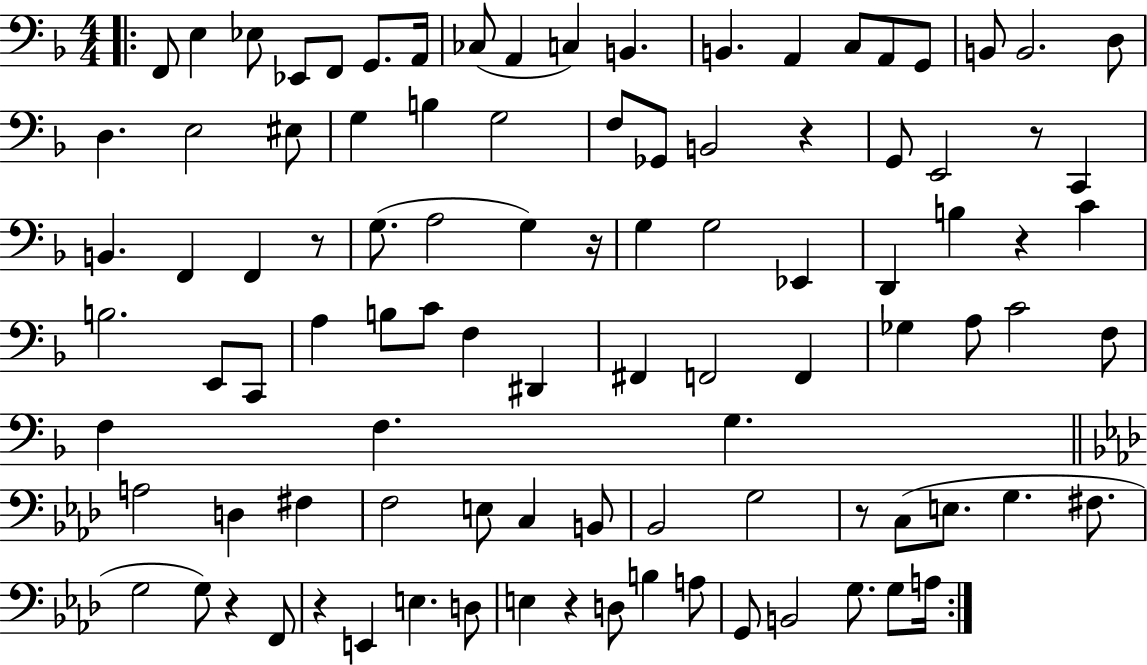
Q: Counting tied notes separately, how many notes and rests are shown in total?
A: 98